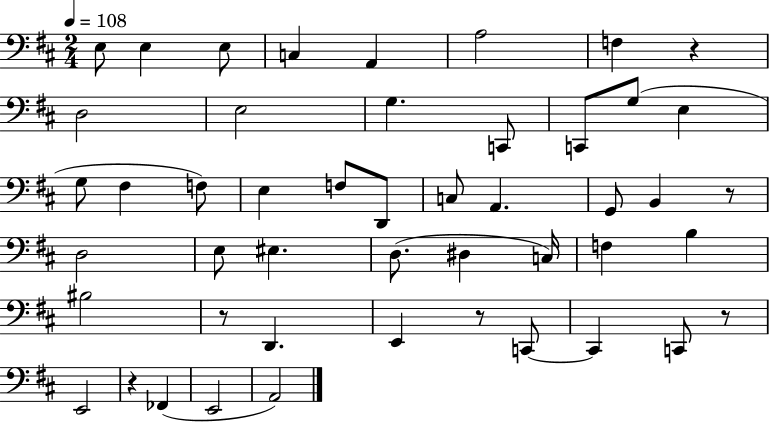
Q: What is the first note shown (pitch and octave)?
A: E3